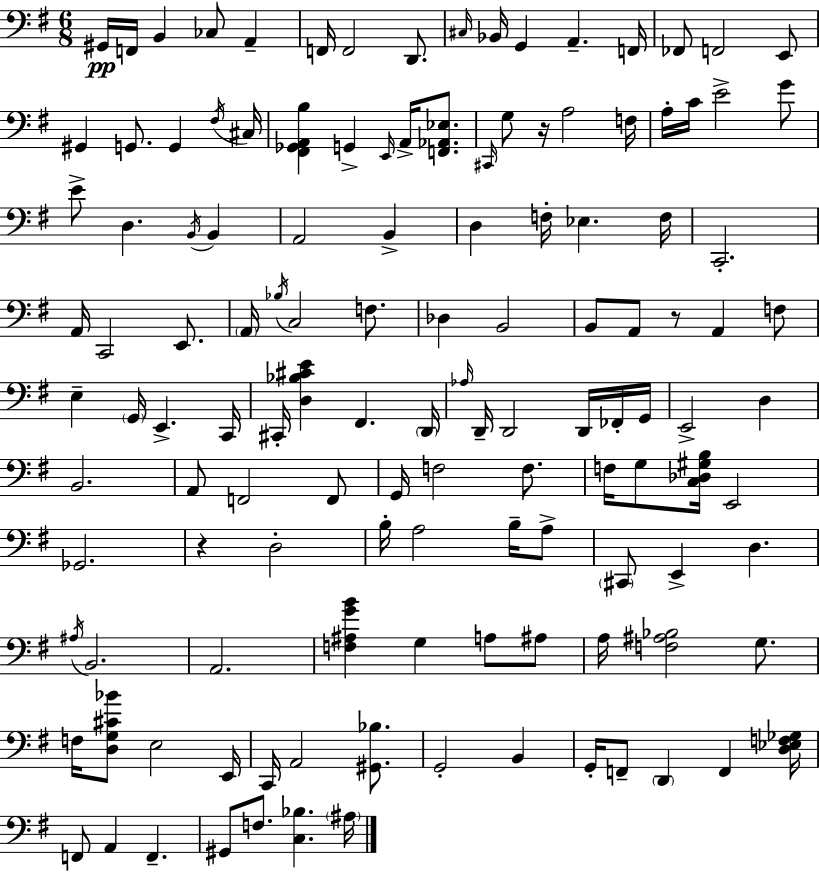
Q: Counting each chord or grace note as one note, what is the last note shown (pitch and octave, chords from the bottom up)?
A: A#3